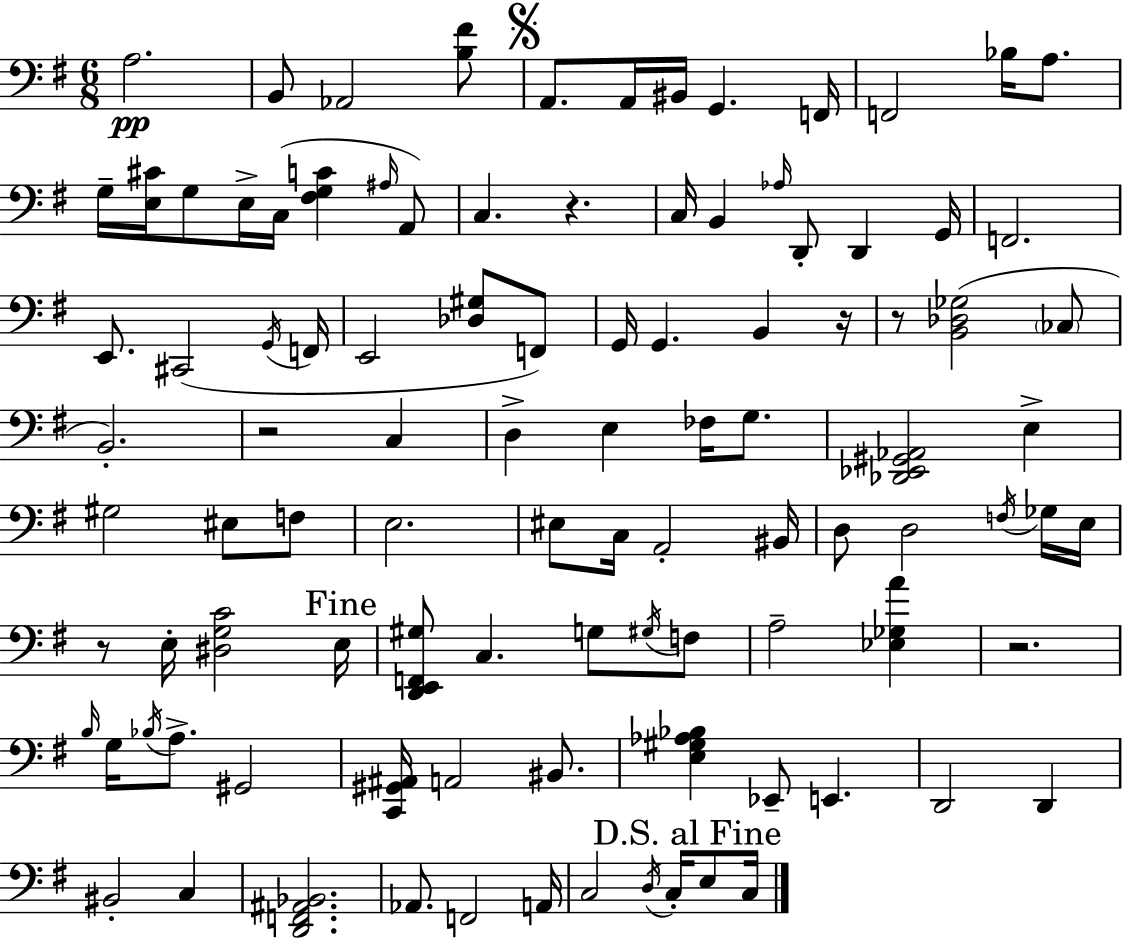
{
  \clef bass
  \numericTimeSignature
  \time 6/8
  \key g \major
  a2.\pp | b,8 aes,2 <b fis'>8 | \mark \markup { \musicglyph "scripts.segno" } a,8. a,16 bis,16 g,4. f,16 | f,2 bes16 a8. | \break g16-- <e cis'>16 g8 e16-> c16( <fis g c'>4 \grace { ais16 }) a,8 | c4. r4. | c16 b,4 \grace { aes16 } d,8-. d,4 g,16 | f,2. | \break e,8. cis,2( \acciaccatura { g,16 } f,16 | e,2 <des gis>8 f,8) | g,16 g,4. b,4 r16 | r8 <b, des ges>2( \parenthesize ces8 | \break b,2.-.) | r2 c4 | d4-> e4 fes16 g8. | <des, ees, gis, aes,>2 e4-> | \break gis2 eis8 f8 | e2. | eis8 c16 a,2-. bis,16 | d8 d2 \acciaccatura { f16 } ges16 e16 | \break r8 e16-. <dis g c'>2 e16 | \once \override Score.RehearsalMark.break-visibility = #begin-of-line-invisible \once \override Score.RehearsalMark.self-alignment-X = #RIGHT \mark "Fine" <d, e, f, gis>8 c4. g8 \acciaccatura { gis16 } f8 | a2-- <ees ges a'>4 | r2. | \break \grace { b16 } g16 \acciaccatura { bes16 } a8.-> gis,2 | <c, gis, ais,>16 a,2 bis,8. | <e gis aes bes>4 ees,8-- e,4. | d,2 d,4 | \break bis,2-. c4 | <d, f, ais, bes,>2. | aes,8. f,2 a,16 | c2 \acciaccatura { d16 } c16-. e8 c16 | \break \once \override Score.RehearsalMark.break-visibility = #begin-of-line-invisible \once \override Score.RehearsalMark.self-alignment-X = #RIGHT \mark "D.S. al Fine" \bar "|."
}